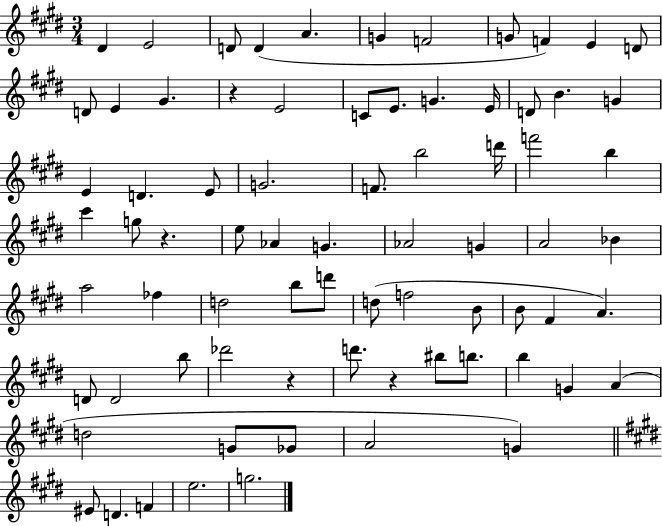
X:1
T:
M:3/4
L:1/8
K:E
D2 E4 | =D (=D2 A3 | =G2 =F4 | =G =F2) E2 =D |
=D E2 G3 | z2 E4 | =C E3/2 =G3 E/2 | =D B3 =G2 |
E2 =D3 E | =G6 | =F3/2 b4 =d'/2 | =f'4 b2 |
c'2 =g z3 | e _A2 =G3 | _A4 =G2 | A4 _B2 |
a4 _f2 | =d4 b =d' | (=d =f4 B | B F2 A3) |
=D =D4 b | _d'4 z2 | =d'3/2 z2 ^b =b3/2 | b2 =G2 (A2 |
=d4 =G _G | A4 =G2) ||
K:E
^E =D3 =F2 | e6 | =g6 |]